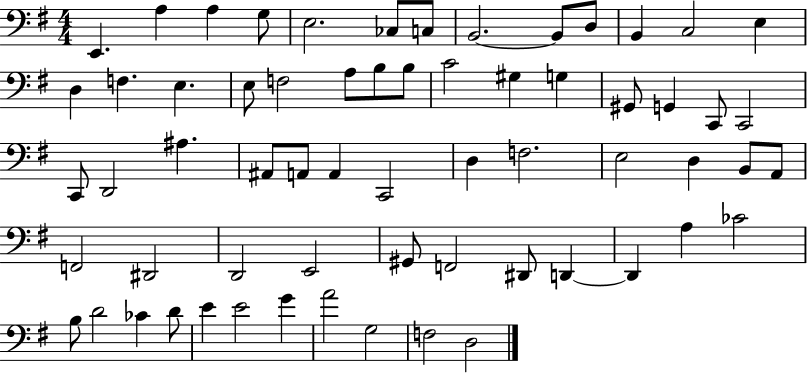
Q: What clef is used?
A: bass